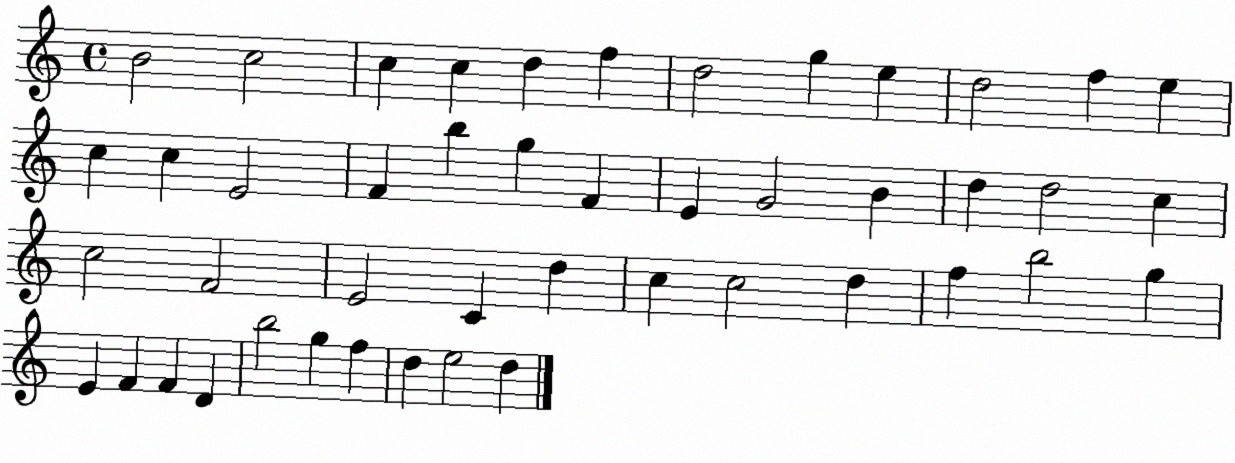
X:1
T:
M:C
L:1/8
K:C
B4 c4 | c2 c2 d2 f2 | d4 g2 e2 | d4 f2 e2 |
c2 c2 E4 | F2 b2 g2 F2 | E2 G4 B2 | d2 d4 c2 |
c4 F4 | E4 C2 d2 | c2 c4 d2 | f2 b4 g2 |
E2 F2 F2 D2 | b4 g2 f2 | d2 e4 d2 |]